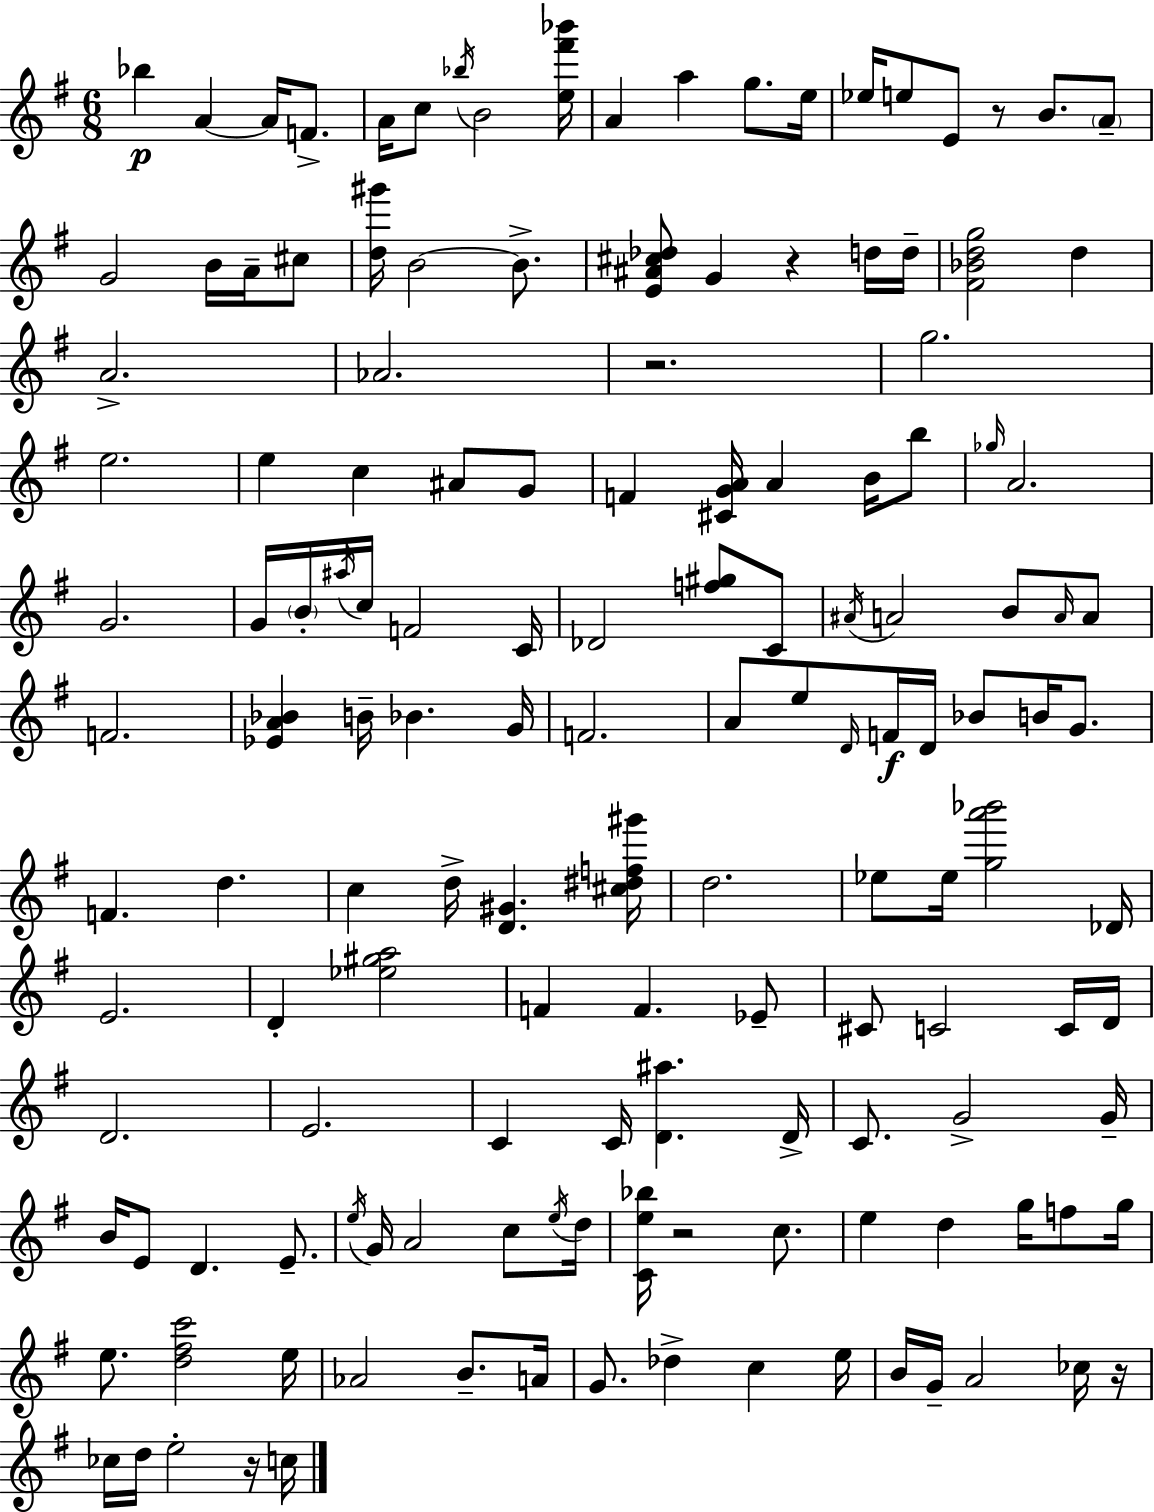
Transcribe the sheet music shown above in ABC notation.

X:1
T:
M:6/8
L:1/8
K:Em
!p!_b2 A2- A/2 !accent!=F3/2 | A/2 c {/_b/2} =B4 [ef'_b']/2 | A2 a2 g3/2 e/2 | _e/2 =e =E z B3/2 !tenuto!A |
G4 B/2 !tenuto!A/2 ^c | [d^g']/2 B4- !accent!B3/2 | [E^A^c_d] G2 z2 =d/2 !tenuto!=d/2 | [F_Bdg]4 d2 |
!accent!A6 | _A6 | z6 | g6 |
e6 | e2 c2 ^A G | =F2 [^CGA]/2 A2 B/2 b | {_g/2} A6 |
G6 | G/2 .B/2 {/^a/2} c/2 =F4 C/2 | _D4 [=f^g] C | {/^A/2} =A4 B {=A/2} =A |
=F6 | [_EA_B]2 !tenuto!=B/2 _B3 G/2 | =F6 | A e {D/2} !f!=F/2 D/2 _B =B/2 G3/2 |
=F3 d3 | c2 !accent!d/2 [D^G]3 [^c^d=f^g']/2 | d6 | _e _e/2 [ga'_b']4 _D/2 |
E6 | .D2 [_e^ga]4 | =F2 =F3 !tenuto!_E | ^C =C4 =C/2 D/2 |
D6 | E6 | C2 C/2 [D^a]3 !accent!D/2 | C3/2 !accent!G4 !tenuto!G/2 |
B/2 E D3 !tenuto!E3/2 | {/e/2} G/2 A4 c {/e/2} d/2 | [Ce_b]/2 z4 c3/2 | e2 d2 g/2 =f g/2 |
e3/2 [dfc']4 e/2 | _A4 !tenuto!B3/2 =A/2 | G3/2 !accent!_d2 c2 e/2 | B/2 !tenuto!G/2 A4 _c/2 z/2 |
_c/2 d/2 .e4 z/2 =c/2 |]